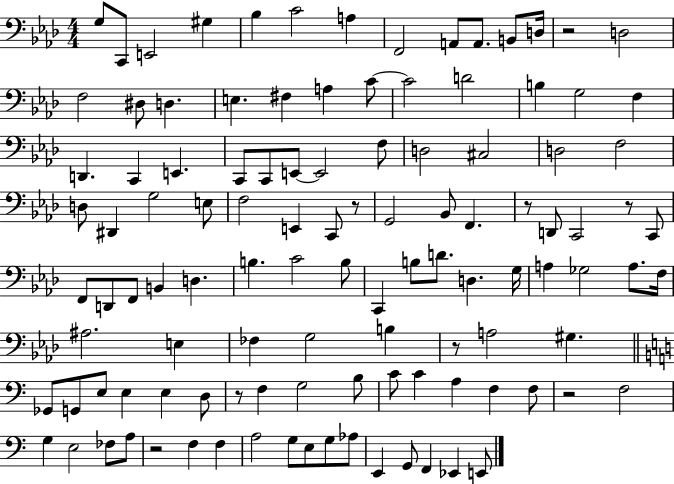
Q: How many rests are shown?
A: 8